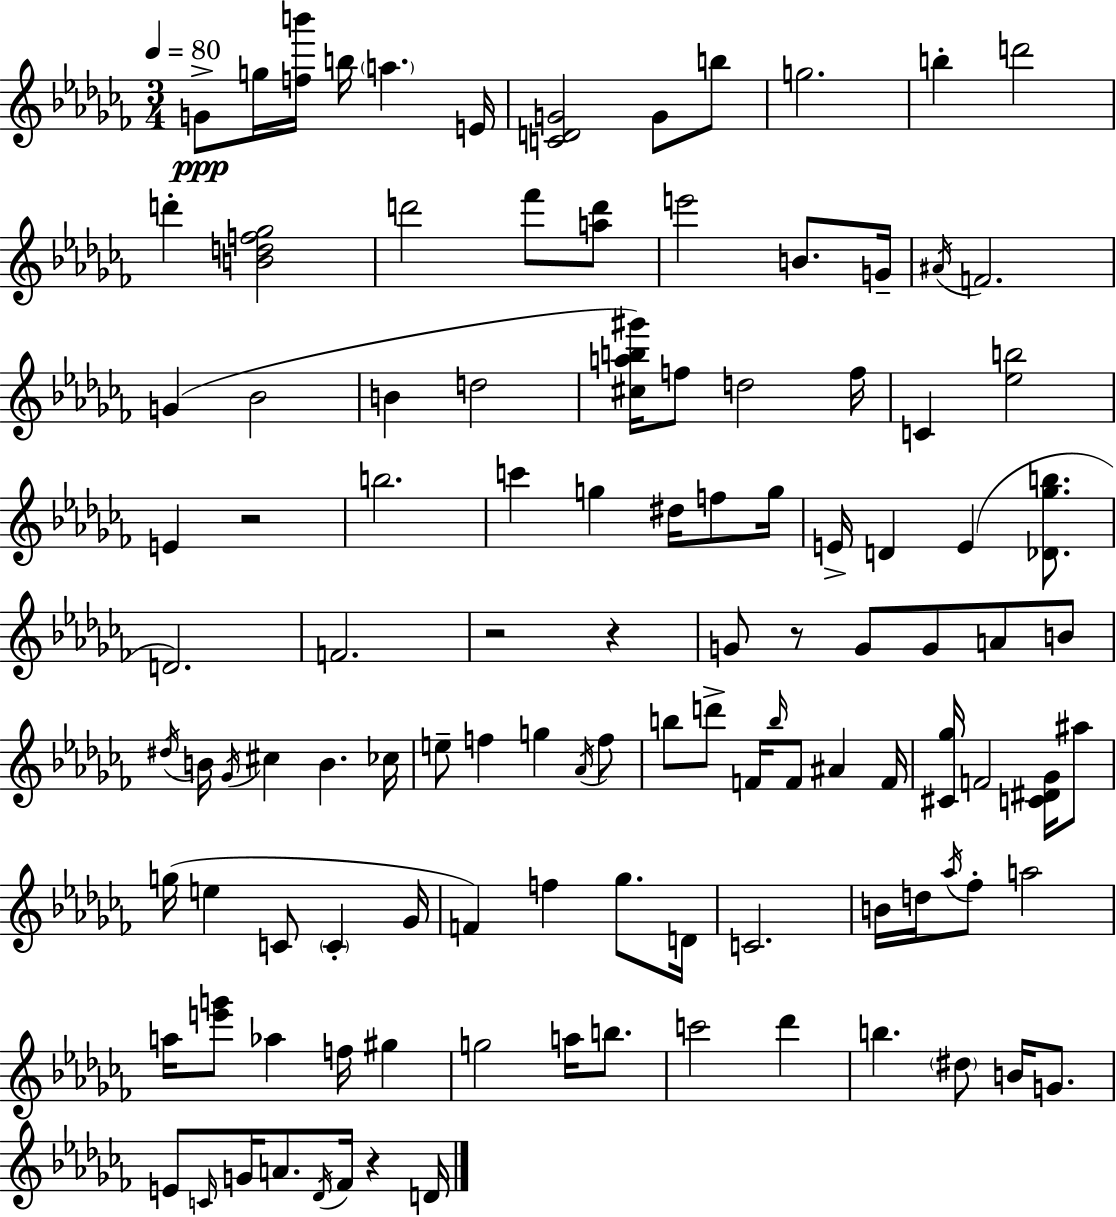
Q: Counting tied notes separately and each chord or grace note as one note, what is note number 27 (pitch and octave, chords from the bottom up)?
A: [C#5,A5,B5,G#6]